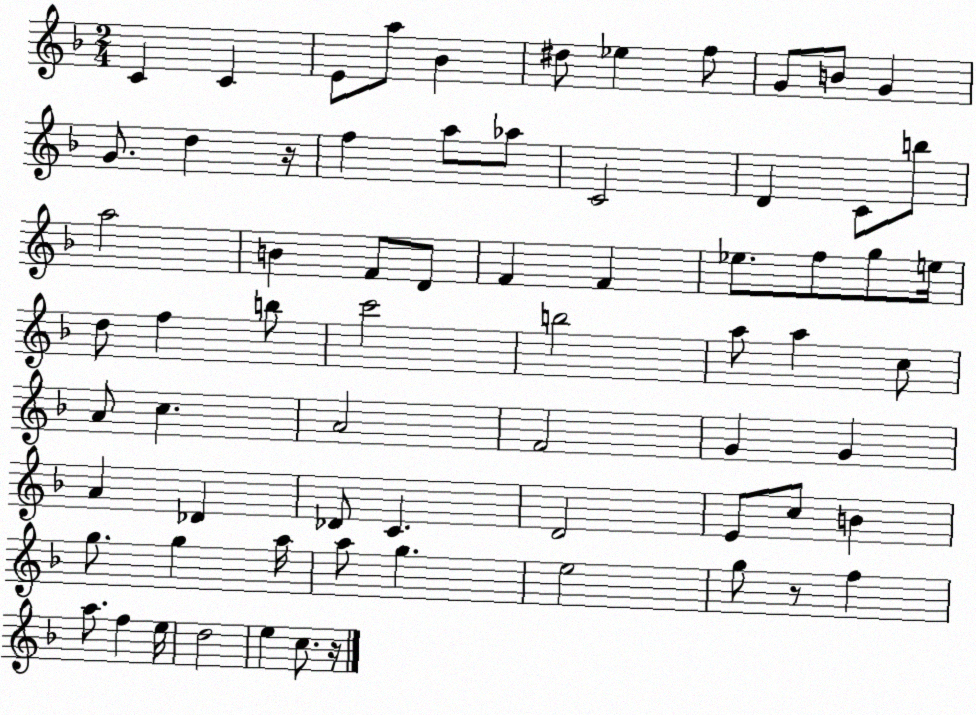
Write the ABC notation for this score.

X:1
T:
M:2/4
L:1/8
K:F
C2 C2 | E a B2 | ^d _e2 f | G =B G2 |
G3/2 d2 z/2 | f2 a _a | C4 | D2 C =b |
a4 | =B2 F D | F2 F2 | _e3/2 f g =e/2 |
d f2 =b | c'4 | =b4 | a a2 c |
A c3 | A4 | F4 | G2 G2 |
A2 _D2 | _D C3 | D4 | E c =B2 |
g3/2 g2 a/2 | a g3 | e4 | g z f2 |
a3/2 f2 e/2 | d4 | e2 c3/2 z/2 |]